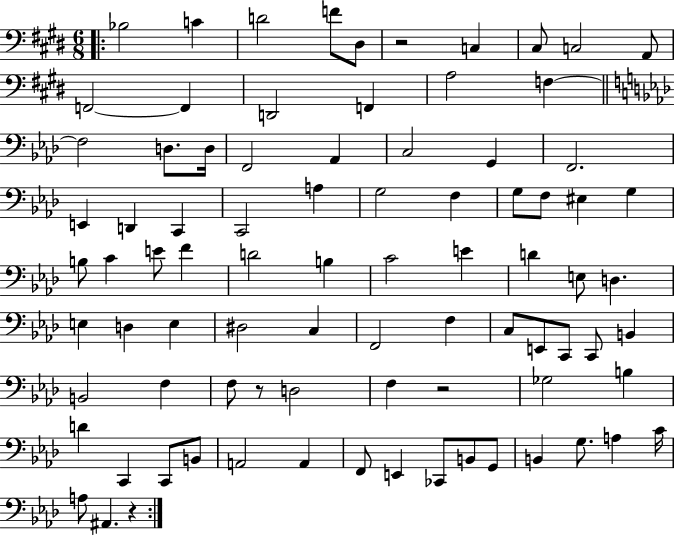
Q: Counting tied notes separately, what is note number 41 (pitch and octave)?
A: C4